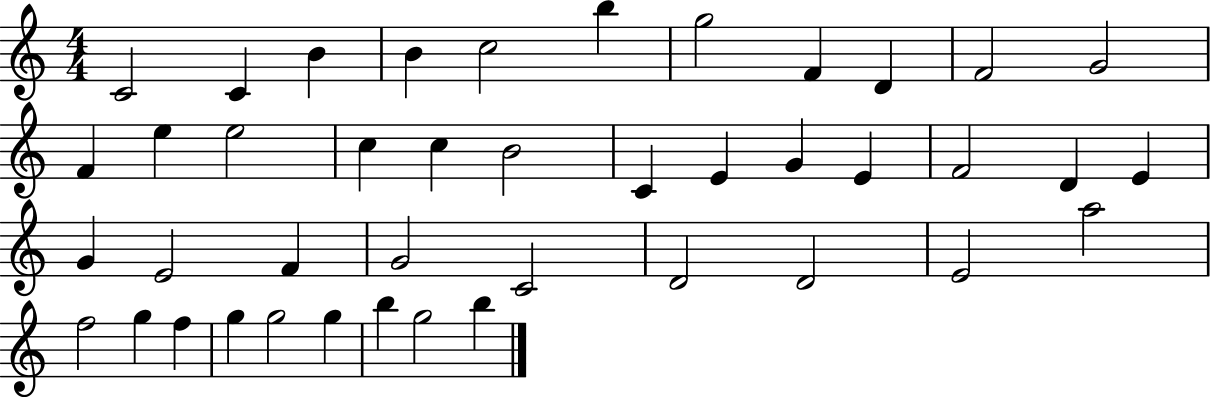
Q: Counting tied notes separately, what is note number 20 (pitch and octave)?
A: G4